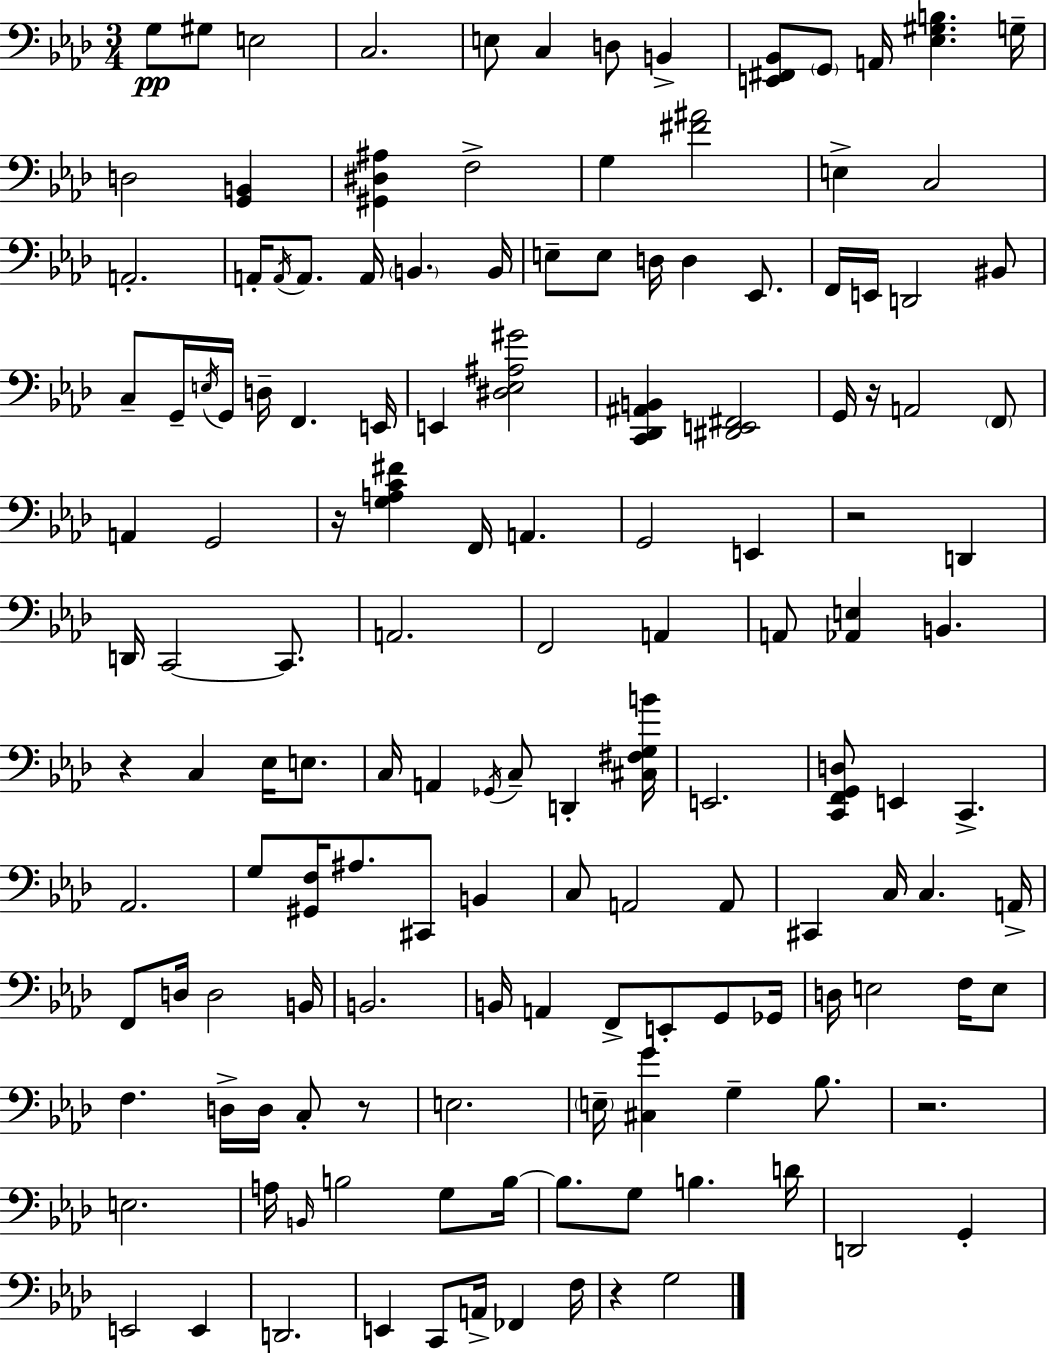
{
  \clef bass
  \numericTimeSignature
  \time 3/4
  \key f \minor
  g8\pp gis8 e2 | c2. | e8 c4 d8 b,4-> | <e, fis, bes,>8 \parenthesize g,8 a,16 <ees gis b>4. g16-- | \break d2 <g, b,>4 | <gis, dis ais>4 f2-> | g4 <fis' ais'>2 | e4-> c2 | \break a,2.-. | a,16-. \acciaccatura { a,16 } a,8. a,16 \parenthesize b,4. b,16 | e8-- e8 d16 d4 ees,8. | f,16 e,16 d,2 bis,8 | \break c8-- g,16-- \acciaccatura { e16 } g,16 d16-- f,4. e,16 | e,4 <dis ees ais gis'>2 | <c, des, ais, b,>4 <dis, e, fis,>2 | g,16 r16 a,2 \parenthesize f,8 | \break a,4 g,2 | r16 <g a c' fis'>4 f,16 a,4. | g,2 e,4 | r2 d,4 | \break d,16 c,2~ c,8. | a,2. | f,2 a,4 | a,8 <aes, e>4 b,4. | \break r4 c4 ees16 e8. | c16 a,4 \acciaccatura { ges,16 } c8-- d,4-. <cis fis g b'>16 | e,2. | <c, f, g, d>8 e,4 c,4.-> | \break aes,2. | g8 <gis, f>16 ais8. cis,8 b,4 | c8 a,2 a,8 | cis,4 c16 c4. a,16-> | \break f,8 d16 d2 b,16 | b,2. | b,16 a,4 f,8-> e,8-. g,8 ges,16 | d16 e2 f16 e8 | \break f4. d16-> d16 c8-. r8 | e2. | \parenthesize e16-- <cis g'>4 g4-- bes8. | r2. | \break e2. | a16 \grace { b,16 } b2 g8 b16~ | b8. g8 b4. d'16 | d,2 g,4-. | \break e,2 e,4 | d,2. | e,4 c,8 a,16-> fes,4 f16 | r4 g2 | \break \bar "|."
}